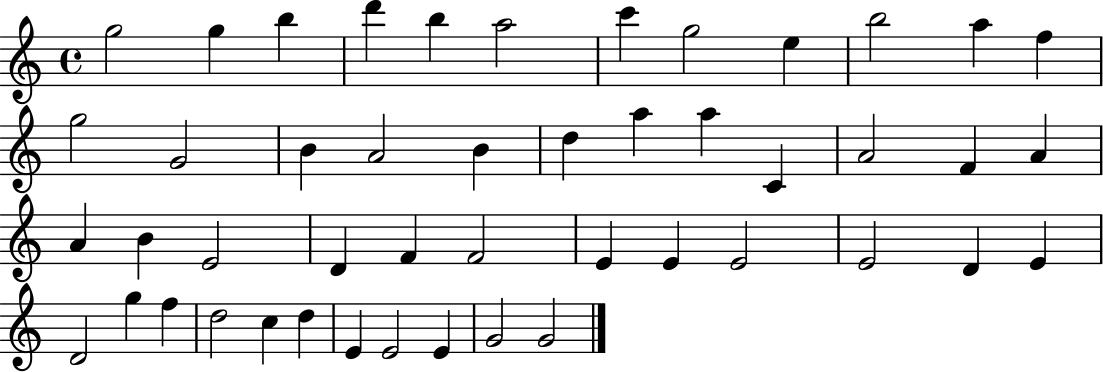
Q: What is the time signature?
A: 4/4